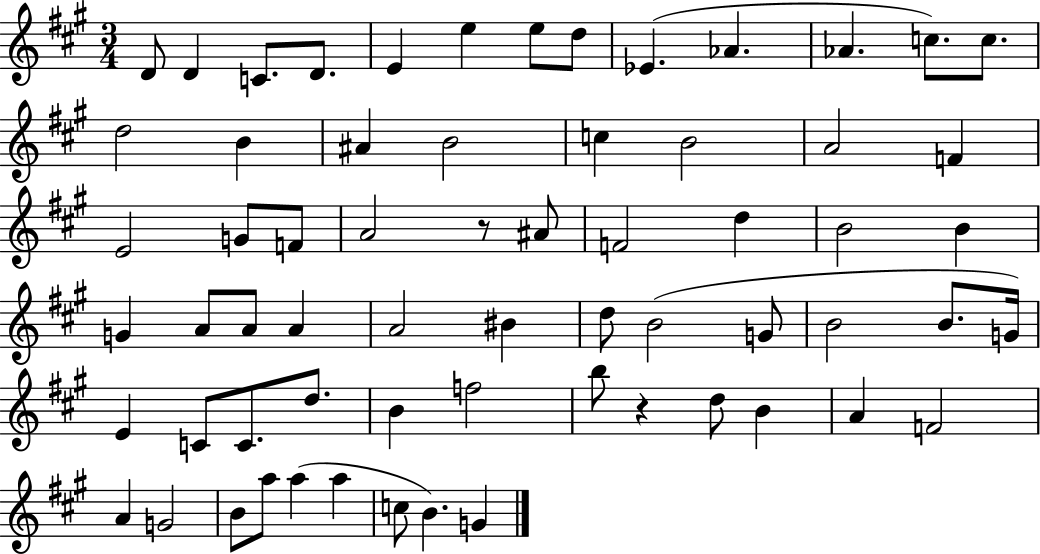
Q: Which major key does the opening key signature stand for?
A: A major